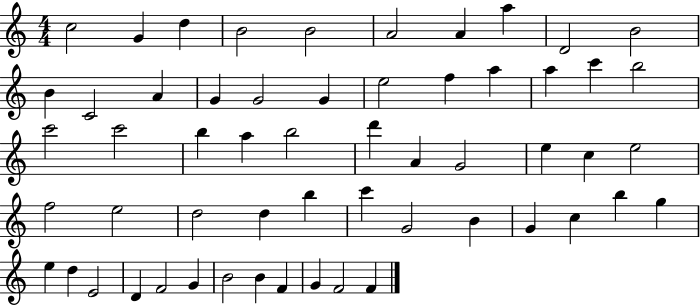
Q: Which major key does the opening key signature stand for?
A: C major